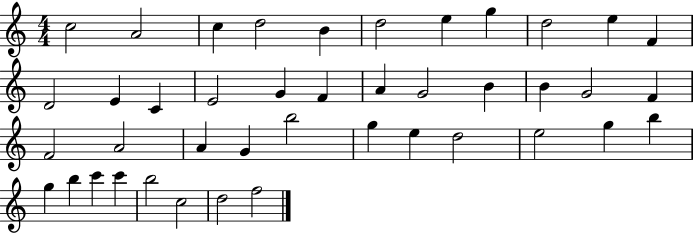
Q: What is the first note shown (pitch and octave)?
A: C5